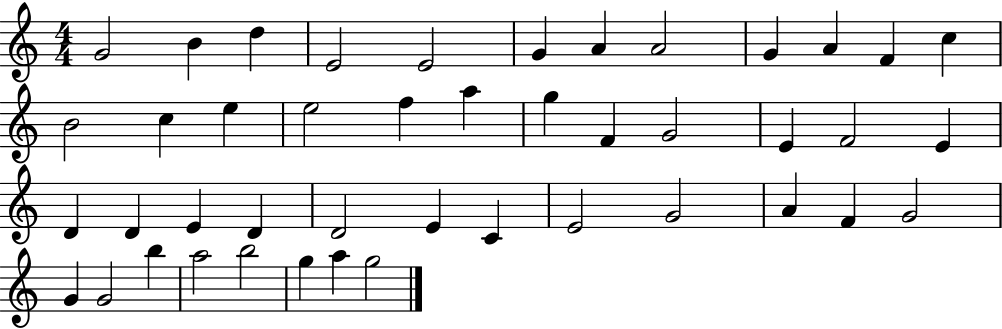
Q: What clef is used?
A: treble